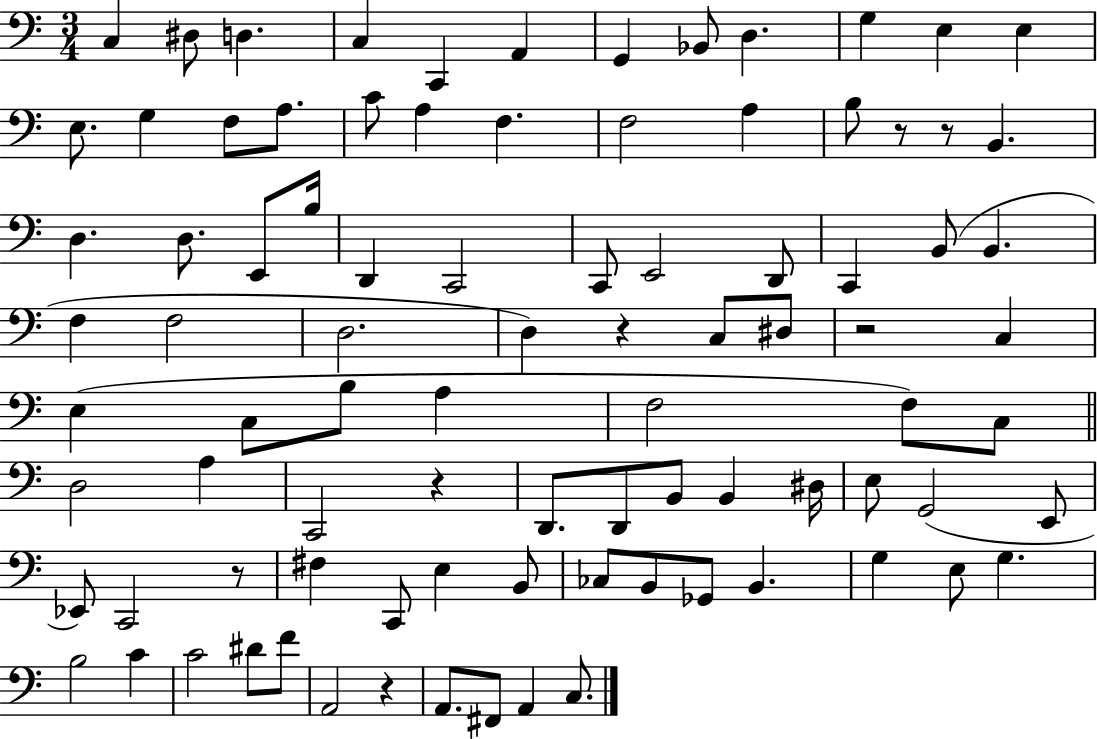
{
  \clef bass
  \numericTimeSignature
  \time 3/4
  \key c \major
  c4 dis8 d4. | c4 c,4 a,4 | g,4 bes,8 d4. | g4 e4 e4 | \break e8. g4 f8 a8. | c'8 a4 f4. | f2 a4 | b8 r8 r8 b,4. | \break d4. d8. e,8 b16 | d,4 c,2 | c,8 e,2 d,8 | c,4 b,8( b,4. | \break f4 f2 | d2. | d4) r4 c8 dis8 | r2 c4 | \break e4( c8 b8 a4 | f2 f8) c8 | \bar "||" \break \key c \major d2 a4 | c,2 r4 | d,8. d,8 b,8 b,4 dis16 | e8 g,2( e,8 | \break ees,8) c,2 r8 | fis4 c,8 e4 b,8 | ces8 b,8 ges,8 b,4. | g4 e8 g4. | \break b2 c'4 | c'2 dis'8 f'8 | a,2 r4 | a,8. fis,8 a,4 c8. | \break \bar "|."
}